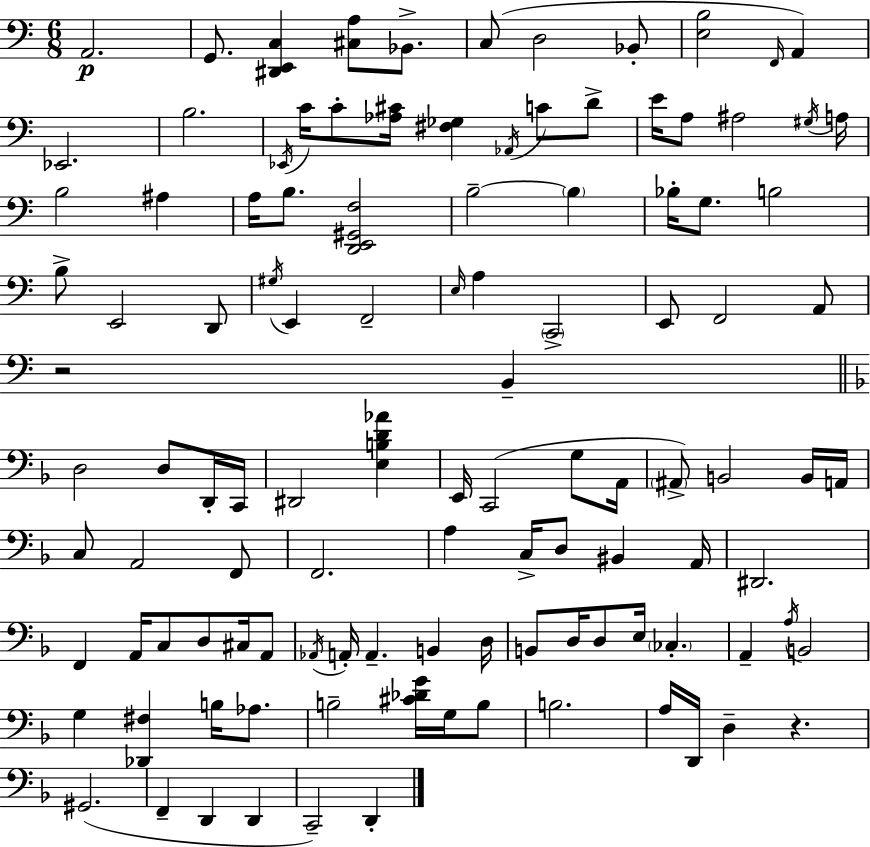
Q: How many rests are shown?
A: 2